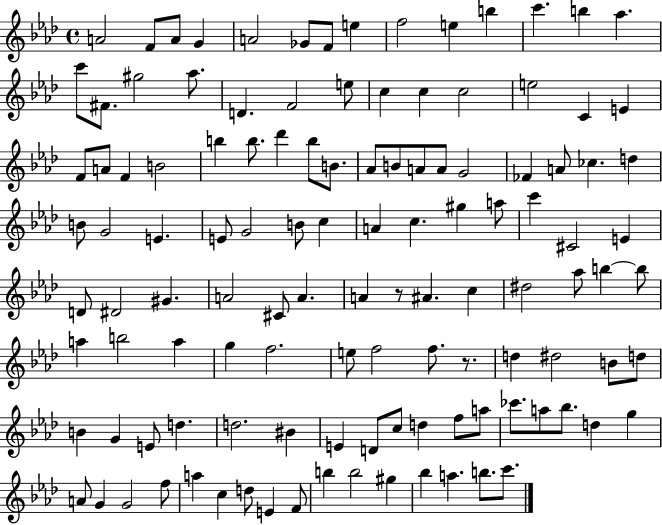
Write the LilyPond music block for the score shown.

{
  \clef treble
  \time 4/4
  \defaultTimeSignature
  \key aes \major
  a'2 f'8 a'8 g'4 | a'2 ges'8 f'8 e''4 | f''2 e''4 b''4 | c'''4. b''4 aes''4. | \break c'''8 fis'8. gis''2 aes''8. | d'4. f'2 e''8 | c''4 c''4 c''2 | e''2 c'4 e'4 | \break f'8 a'8 f'4 b'2 | b''4 b''8. des'''4 b''8 b'8. | aes'8 b'8 a'8 a'8 g'2 | fes'4 a'8 ces''4. d''4 | \break b'8 g'2 e'4. | e'8 g'2 b'8 c''4 | a'4 c''4. gis''4 a''8 | c'''4 cis'2 e'4 | \break d'8 dis'2 gis'4. | a'2 cis'8 a'4. | a'4 r8 ais'4. c''4 | dis''2 aes''8 b''4~ b''8 | \break a''4 b''2 a''4 | g''4 f''2. | e''8 f''2 f''8. r8. | d''4 dis''2 b'8 d''8 | \break b'4 g'4 e'8 d''4. | d''2. bis'4 | e'4 d'8 c''8 d''4 f''8 a''8 | ces'''8. a''8 bes''8. d''4 g''4 | \break a'8 g'4 g'2 f''8 | a''4 c''4 d''8 e'4 f'8 | b''4 b''2 gis''4 | bes''4 a''4. b''8. c'''8. | \break \bar "|."
}